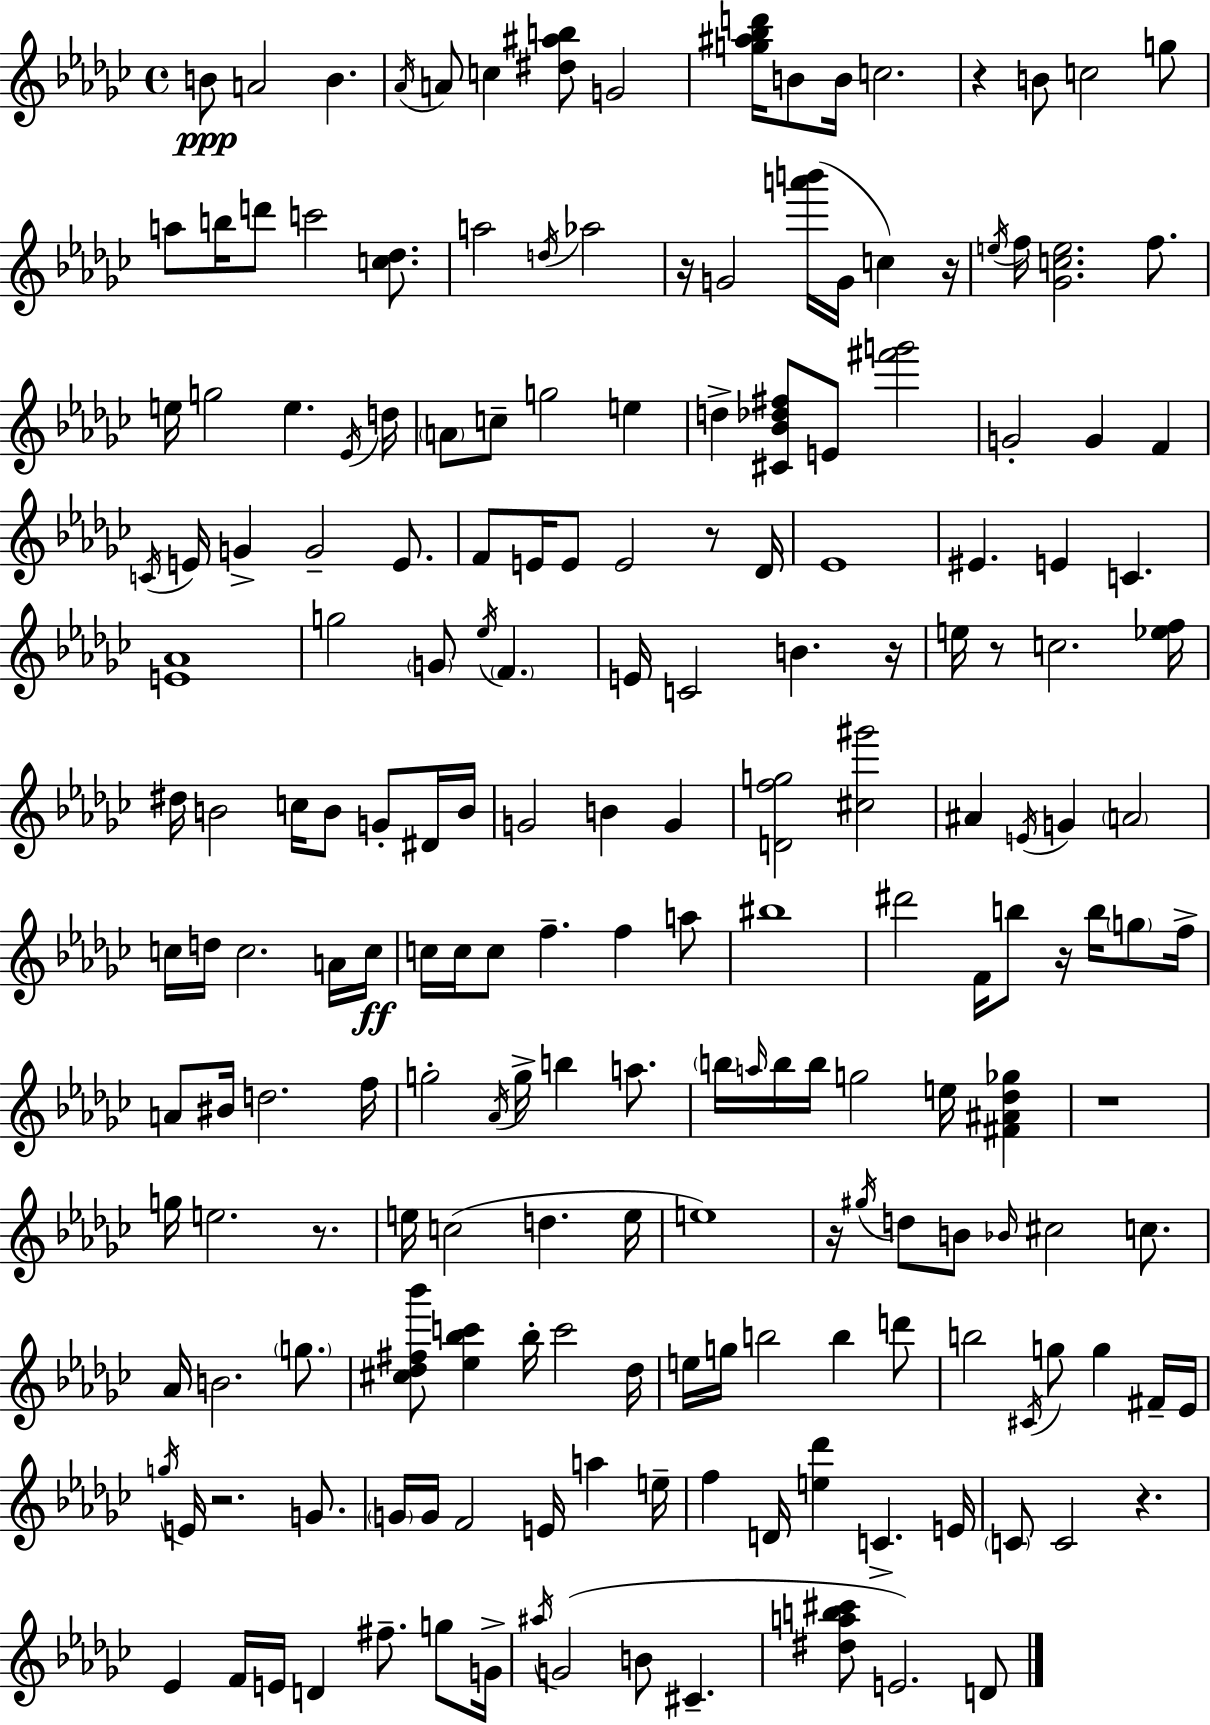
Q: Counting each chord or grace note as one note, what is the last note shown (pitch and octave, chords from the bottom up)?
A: D4